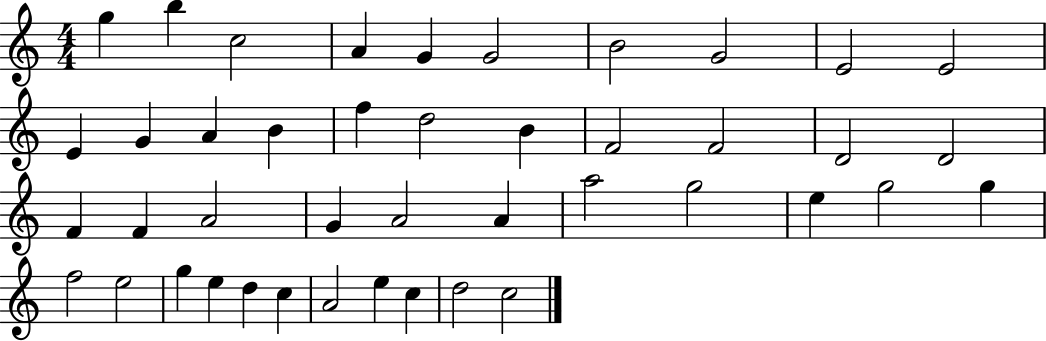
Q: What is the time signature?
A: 4/4